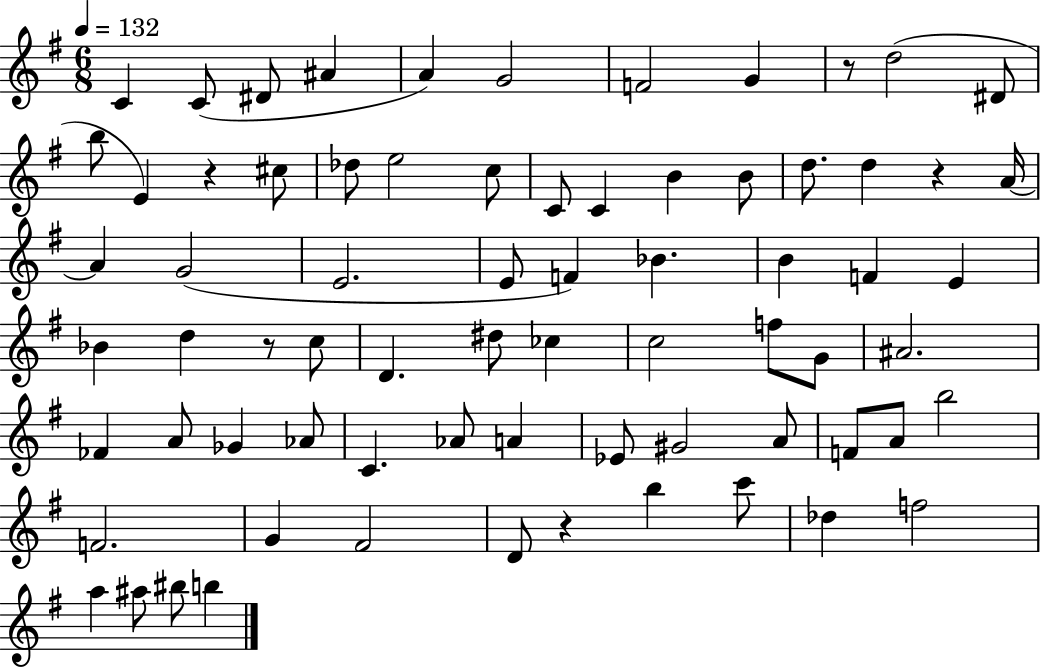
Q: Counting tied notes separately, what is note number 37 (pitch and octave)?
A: D#5